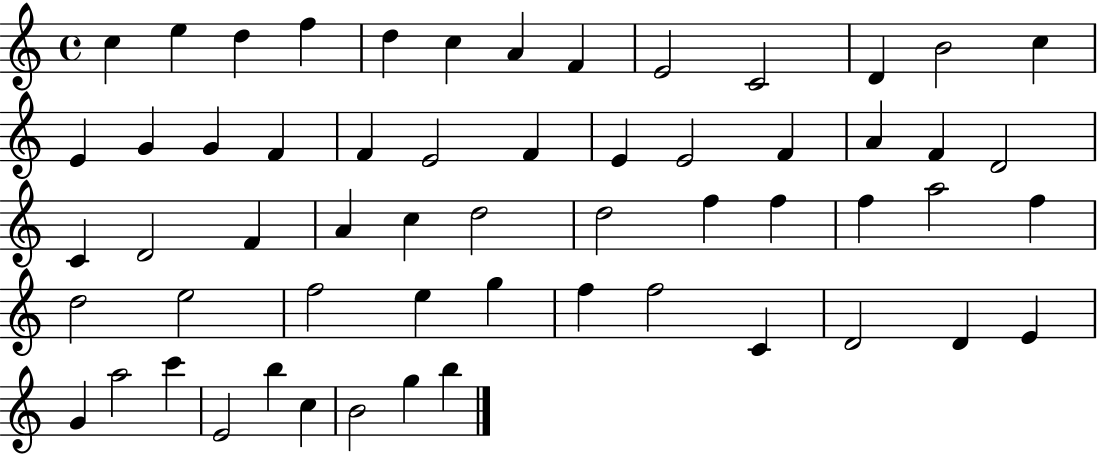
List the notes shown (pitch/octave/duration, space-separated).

C5/q E5/q D5/q F5/q D5/q C5/q A4/q F4/q E4/h C4/h D4/q B4/h C5/q E4/q G4/q G4/q F4/q F4/q E4/h F4/q E4/q E4/h F4/q A4/q F4/q D4/h C4/q D4/h F4/q A4/q C5/q D5/h D5/h F5/q F5/q F5/q A5/h F5/q D5/h E5/h F5/h E5/q G5/q F5/q F5/h C4/q D4/h D4/q E4/q G4/q A5/h C6/q E4/h B5/q C5/q B4/h G5/q B5/q